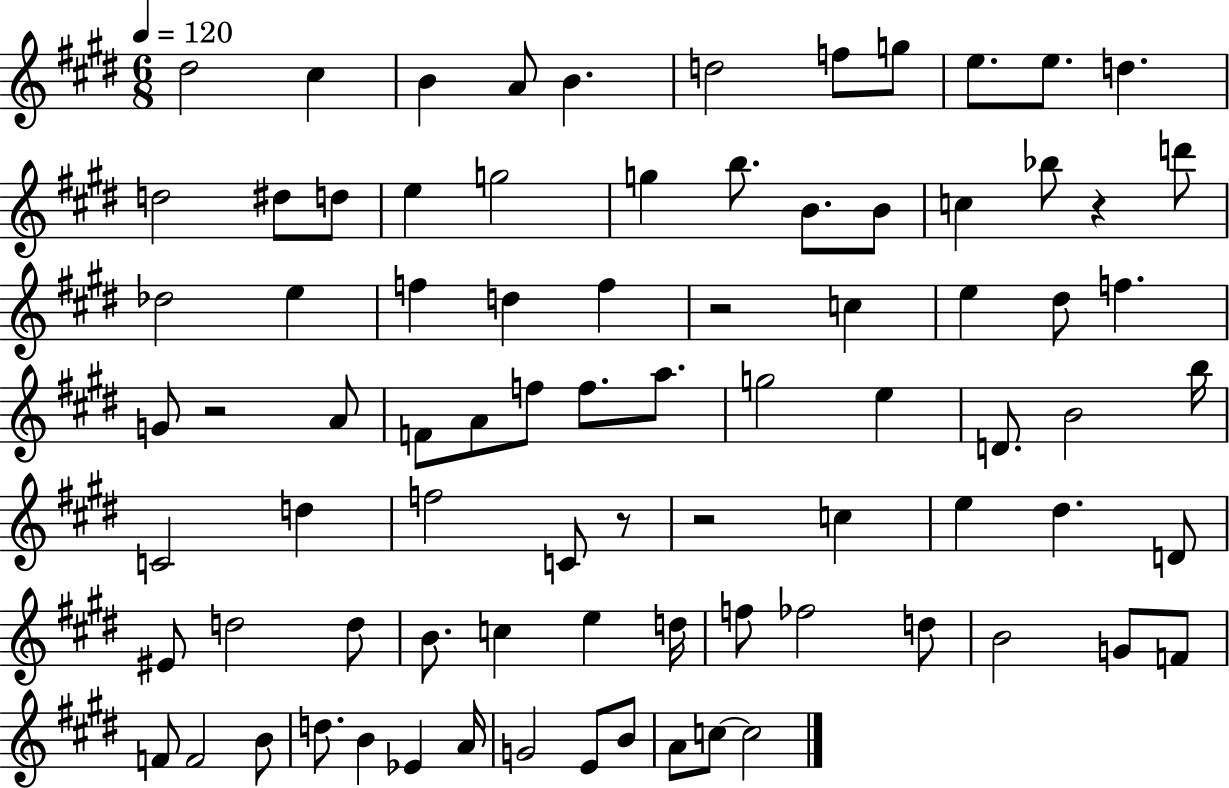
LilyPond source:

{
  \clef treble
  \numericTimeSignature
  \time 6/8
  \key e \major
  \tempo 4 = 120
  dis''2 cis''4 | b'4 a'8 b'4. | d''2 f''8 g''8 | e''8. e''8. d''4. | \break d''2 dis''8 d''8 | e''4 g''2 | g''4 b''8. b'8. b'8 | c''4 bes''8 r4 d'''8 | \break des''2 e''4 | f''4 d''4 f''4 | r2 c''4 | e''4 dis''8 f''4. | \break g'8 r2 a'8 | f'8 a'8 f''8 f''8. a''8. | g''2 e''4 | d'8. b'2 b''16 | \break c'2 d''4 | f''2 c'8 r8 | r2 c''4 | e''4 dis''4. d'8 | \break eis'8 d''2 d''8 | b'8. c''4 e''4 d''16 | f''8 fes''2 d''8 | b'2 g'8 f'8 | \break f'8 f'2 b'8 | d''8. b'4 ees'4 a'16 | g'2 e'8 b'8 | a'8 c''8~ c''2 | \break \bar "|."
}